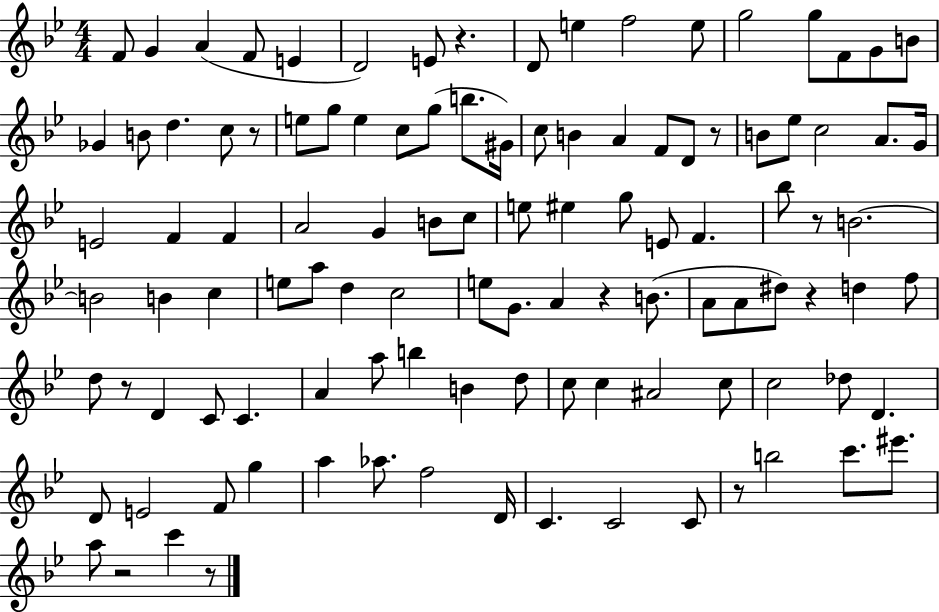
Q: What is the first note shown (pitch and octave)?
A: F4